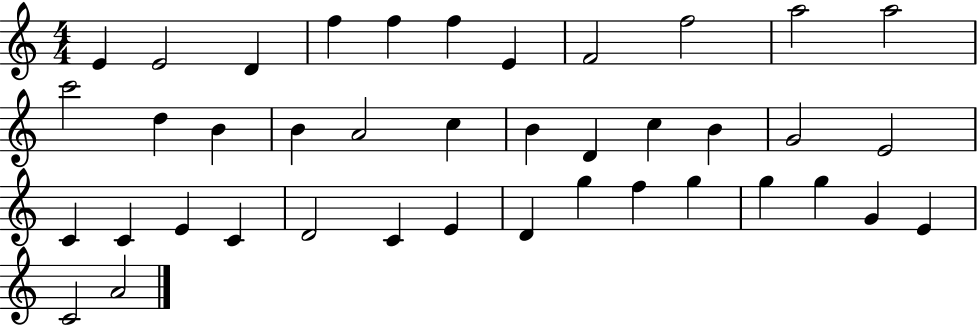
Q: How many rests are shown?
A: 0